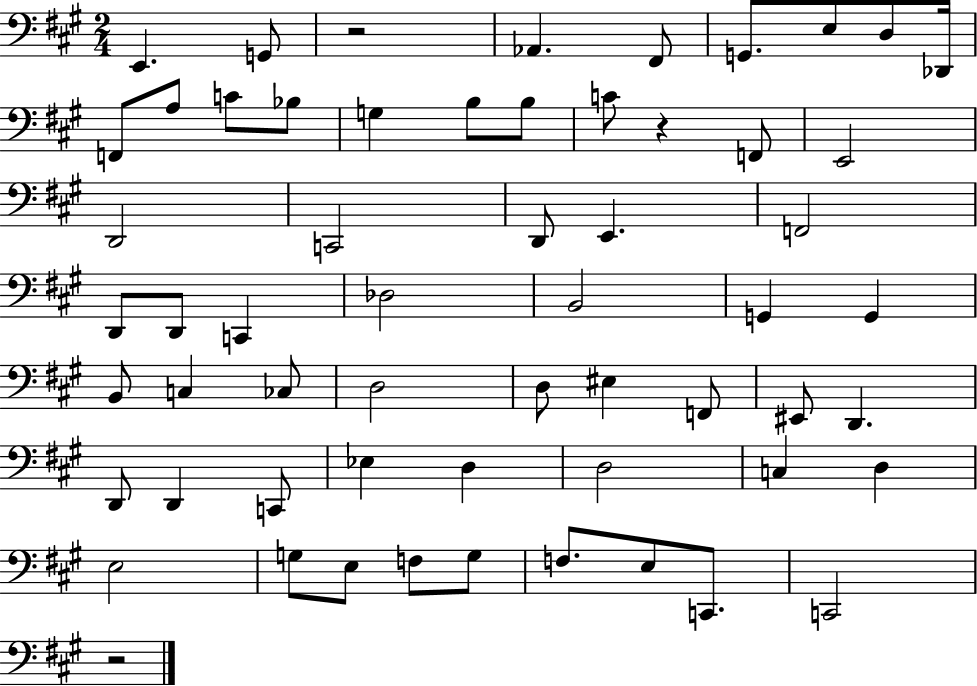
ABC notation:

X:1
T:
M:2/4
L:1/8
K:A clef=bass
E,,3 =G,, | z4 | _A,,3 F,, | =G,,3/2 E, D, _D,,/2 |
=F,, A, =C _B, | =G,2 B, B, | =C z2 =F,, | E,,4 |
D,,4 | =C,,4 | D,, E,,3 | =F,,4 |
D,, D,, =C,,2 | _D,4 | B,,4 | =G,,2 =G,,2 |
B,, =C,2 _C, | D,4 | D, ^E,2 =F,, | ^E,, D,,3 |
D,, D,,2 =C,, | _E,2 D,2 | D,4 | =C,2 D,2 |
E,4 | =G, E, =F, =G, | =F,3/2 E, =C,,3/2 | =C,,4 |
z4 |]